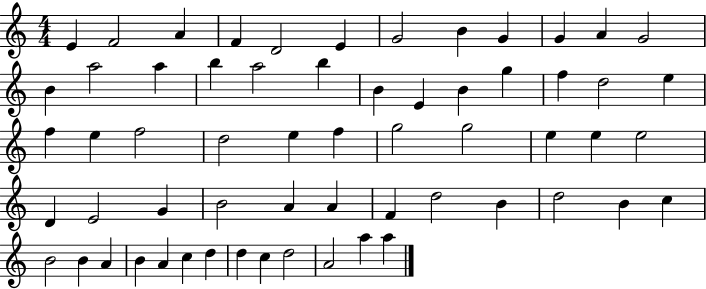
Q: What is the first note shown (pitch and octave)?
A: E4